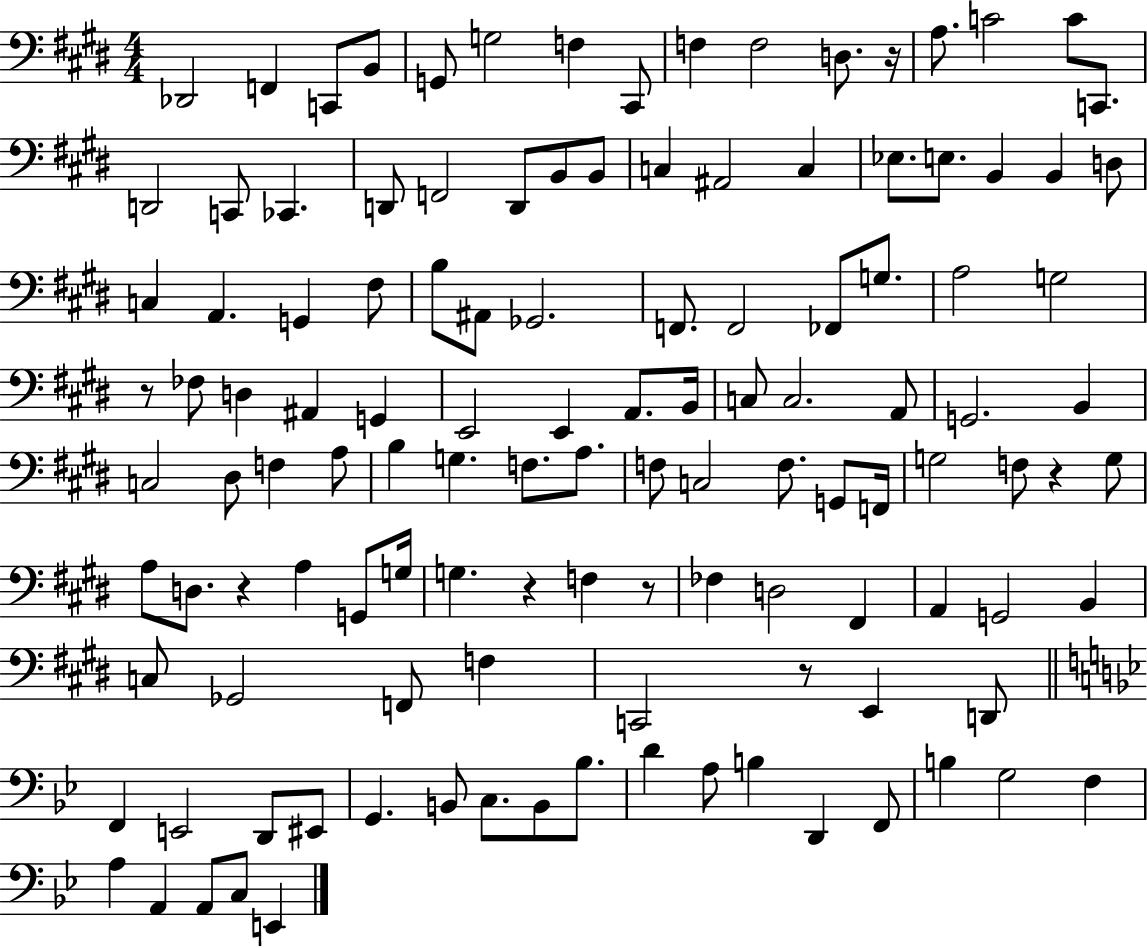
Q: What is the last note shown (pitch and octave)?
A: E2